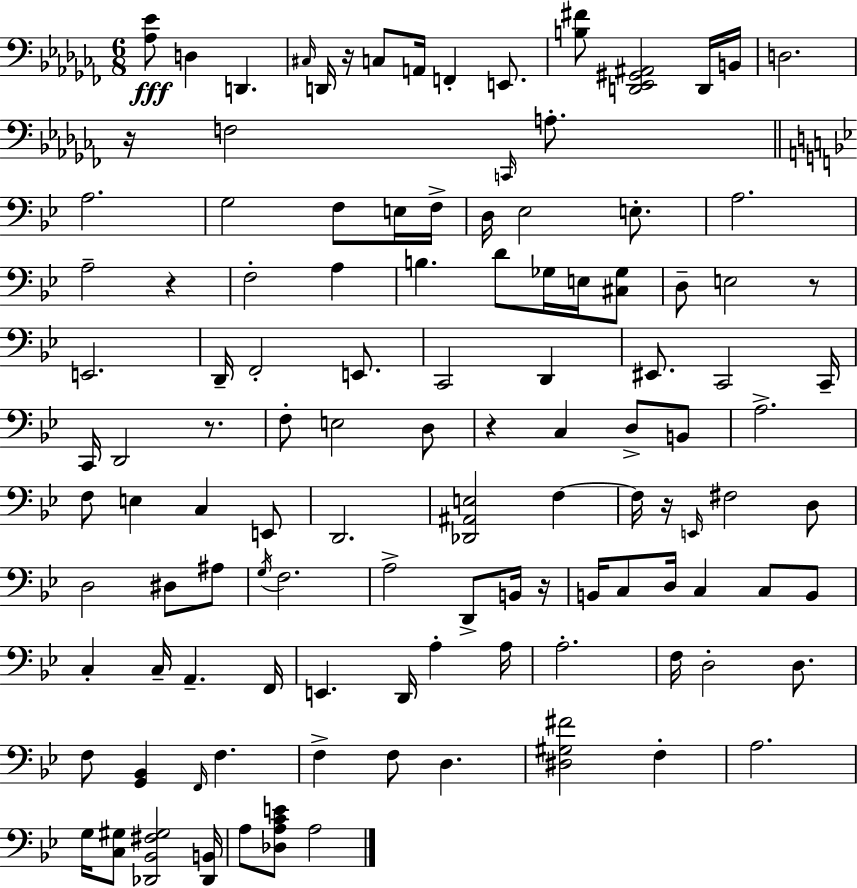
X:1
T:
M:6/8
L:1/8
K:Abm clef=bass
!fff![A,E] =D,2 =D,,3 | {^C,/2} =D,,/2 z/2 =C, =A,,/2 .=F,,2 =E,,3/2 | [=B,^F] [=D,,E,,^G,,^A,,]4 =D,,/2 =B,,/2 | =D,6 |
z/2 =F,4 {=C,,/2} .=A,3/2 ||
K:Bb clef=bass
A,6 | G,4 F, =E,/2 !accent!F,/2 | D,/2 E,4 .=E,3/2 | A,6 |
!tenuto!A,4 z2 | .F,4 A,2 | =B,3 D _G,/2 =E,/2 [^C,_G,] | !tenuto!D, =E,4 z |
=E,,6 | !tenuto!D,,/2 .F,,4 =E,,3/2 | C,,4 D,,2 | ^E,,3/2 C,,4 !tenuto!C,,/2 |
C,,/2 D,,4 z3/2 | .F, =E,4 D, | z2 C,2 !accent!D, =B,, | !accent!A,6 |
F, =E,2 C,2 =E,, | D,,6 | [_D,,^A,,=E,]4 F,2- | F,/2 z/2 {=E,,/2} ^F,4 D, |
D,4 ^D, ^A, | {/G,/2} F,6 | !accent!A,4 !accent!D,, =B,,/2 z/2 | =B,,/2 C, D,/2 C,2 C, =B,, |
.C,2 !tenuto!C,/2 !tenuto!A,,3 F,,/2 | =E,,3 D,,/2 .A,2 A,/2 | .A,6 | F,/2 .D,4 D,3/2 |
F, [G,,B,,]2 {F,,/2} F,3 | !accent!F,2 F, D,3 | [^D,^G,^F]4 .=F,2 | A,6 |
G,/2 [C,^G,] [_D,,B,,^F,^G,]4 [_D,,=B,,]/2 | A, [_D,A,C=E] A,4 |]